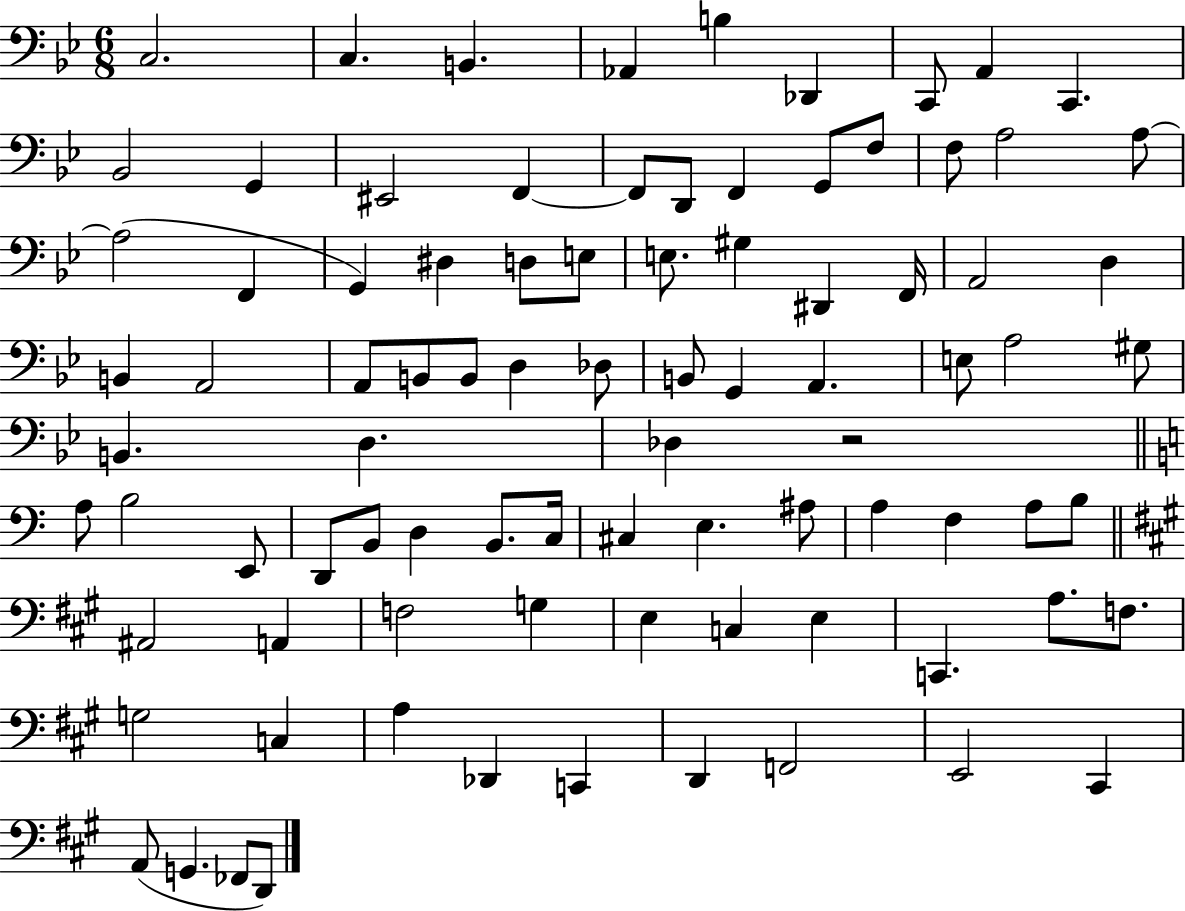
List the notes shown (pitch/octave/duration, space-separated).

C3/h. C3/q. B2/q. Ab2/q B3/q Db2/q C2/e A2/q C2/q. Bb2/h G2/q E#2/h F2/q F2/e D2/e F2/q G2/e F3/e F3/e A3/h A3/e A3/h F2/q G2/q D#3/q D3/e E3/e E3/e. G#3/q D#2/q F2/s A2/h D3/q B2/q A2/h A2/e B2/e B2/e D3/q Db3/e B2/e G2/q A2/q. E3/e A3/h G#3/e B2/q. D3/q. Db3/q R/h A3/e B3/h E2/e D2/e B2/e D3/q B2/e. C3/s C#3/q E3/q. A#3/e A3/q F3/q A3/e B3/e A#2/h A2/q F3/h G3/q E3/q C3/q E3/q C2/q. A3/e. F3/e. G3/h C3/q A3/q Db2/q C2/q D2/q F2/h E2/h C#2/q A2/e G2/q. Fb2/e D2/e